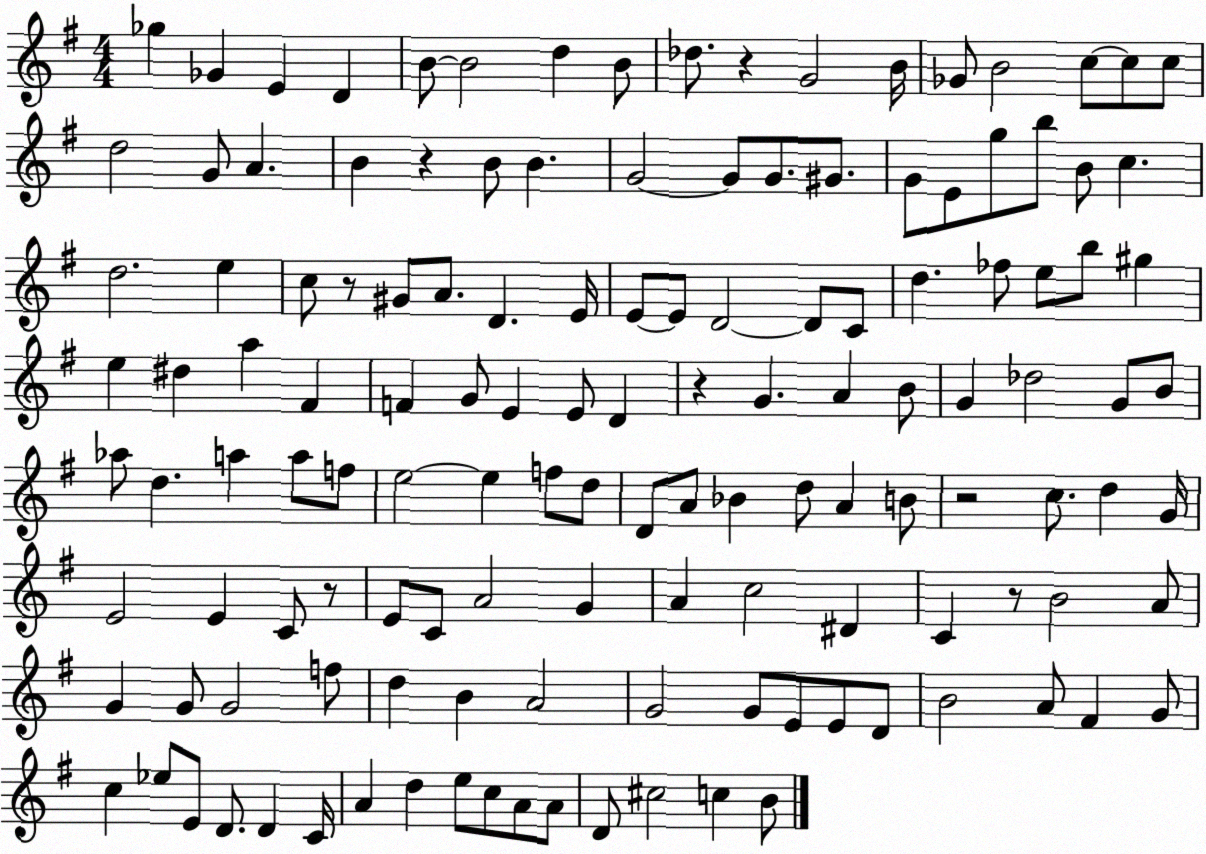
X:1
T:
M:4/4
L:1/8
K:G
_g2 _G2 E2 D2 | B- B4 d2 B | _d3/2 z2 G4 B/2 | _G B4 c- c c |
d4 G A3 | B2 z2 B B3 | G4- G G3/2 ^G3/2 | G E g b B c3 |
d6 e2 | c z ^G A3/2 D3 E/2 | E- E D4- D C | d3 _f e b ^g2 |
e2 ^d2 a2 F2 | =F2 G E2 E D2 | z2 G3 A2 B | G2 _d4 G B |
_a d3 =a2 =a =f | e4- e2 =f d | D A _B2 d A2 =B | z4 c3/2 d2 G/2 |
E4 E2 C z | E C A4 G2 | A2 c4 ^D2 | C2 z B4 A |
G2 G G4 =f | d2 B2 A4 | G4 G E E D | B4 A F2 G |
c2 _e =E D3/2 D2 C/2 | A2 d2 e c A A | D ^c4 =c2 B |]